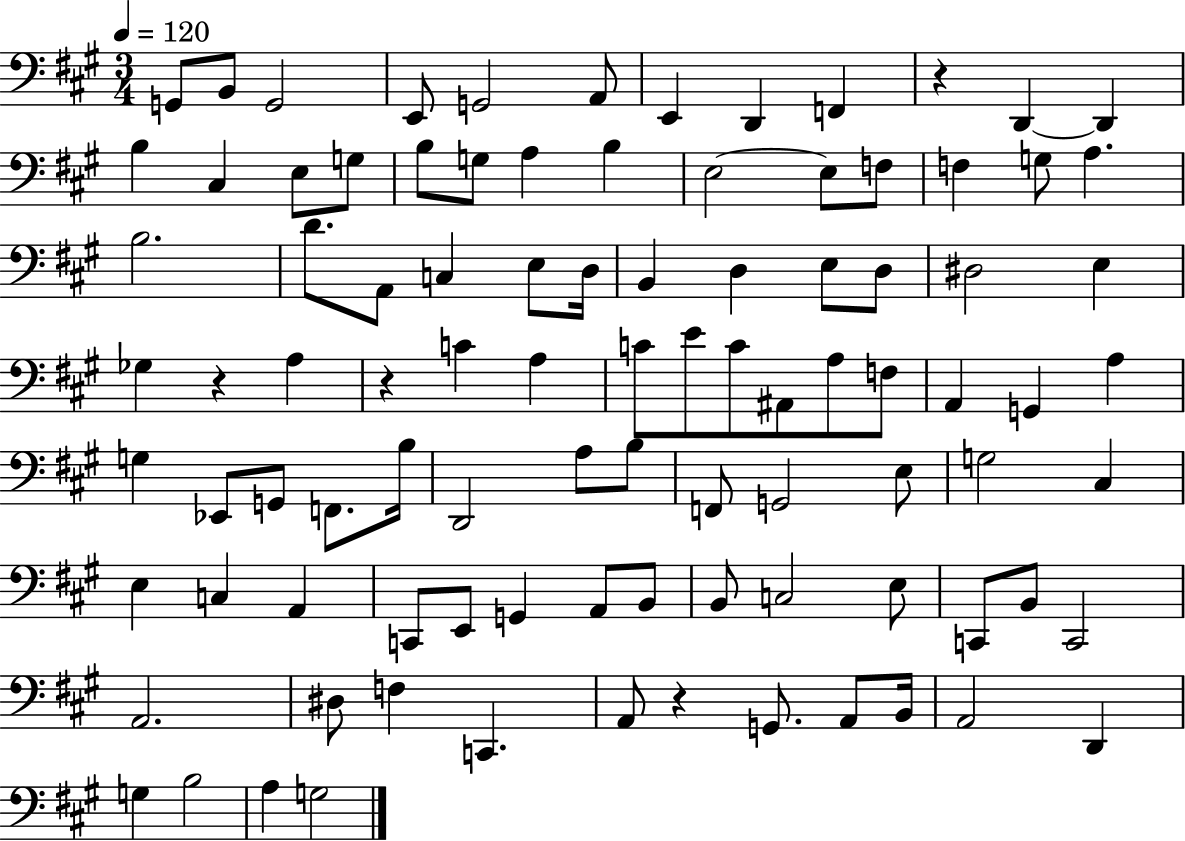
{
  \clef bass
  \numericTimeSignature
  \time 3/4
  \key a \major
  \tempo 4 = 120
  g,8 b,8 g,2 | e,8 g,2 a,8 | e,4 d,4 f,4 | r4 d,4~ d,4 | \break b4 cis4 e8 g8 | b8 g8 a4 b4 | e2~ e8 f8 | f4 g8 a4. | \break b2. | d'8. a,8 c4 e8 d16 | b,4 d4 e8 d8 | dis2 e4 | \break ges4 r4 a4 | r4 c'4 a4 | c'8 e'8 c'8 ais,8 a8 f8 | a,4 g,4 a4 | \break g4 ees,8 g,8 f,8. b16 | d,2 a8 b8 | f,8 g,2 e8 | g2 cis4 | \break e4 c4 a,4 | c,8 e,8 g,4 a,8 b,8 | b,8 c2 e8 | c,8 b,8 c,2 | \break a,2. | dis8 f4 c,4. | a,8 r4 g,8. a,8 b,16 | a,2 d,4 | \break g4 b2 | a4 g2 | \bar "|."
}